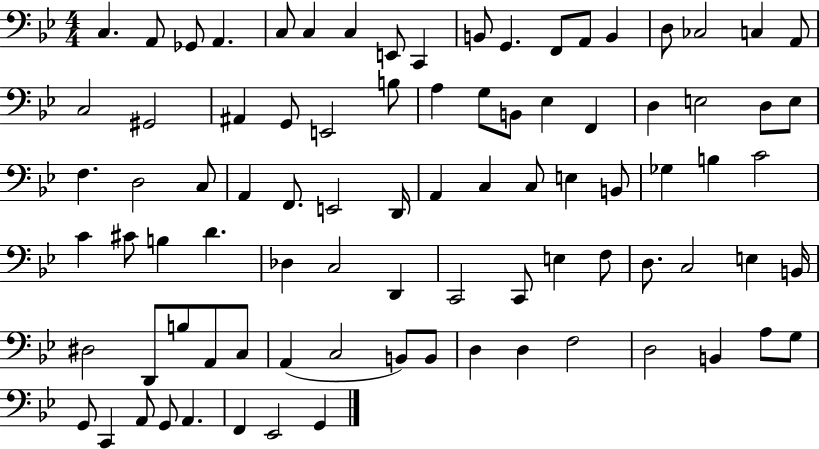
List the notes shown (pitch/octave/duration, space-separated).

C3/q. A2/e Gb2/e A2/q. C3/e C3/q C3/q E2/e C2/q B2/e G2/q. F2/e A2/e B2/q D3/e Cb3/h C3/q A2/e C3/h G#2/h A#2/q G2/e E2/h B3/e A3/q G3/e B2/e Eb3/q F2/q D3/q E3/h D3/e E3/e F3/q. D3/h C3/e A2/q F2/e. E2/h D2/s A2/q C3/q C3/e E3/q B2/e Gb3/q B3/q C4/h C4/q C#4/e B3/q D4/q. Db3/q C3/h D2/q C2/h C2/e E3/q F3/e D3/e. C3/h E3/q B2/s D#3/h D2/e B3/e A2/e C3/e A2/q C3/h B2/e B2/e D3/q D3/q F3/h D3/h B2/q A3/e G3/e G2/e C2/q A2/e G2/e A2/q. F2/q Eb2/h G2/q